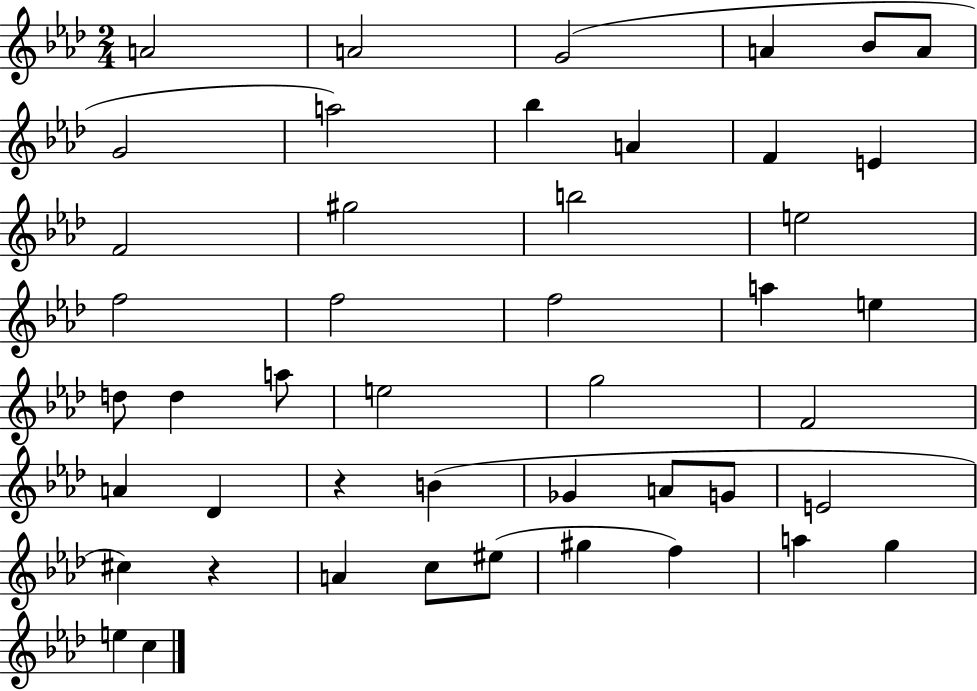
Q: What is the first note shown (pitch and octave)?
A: A4